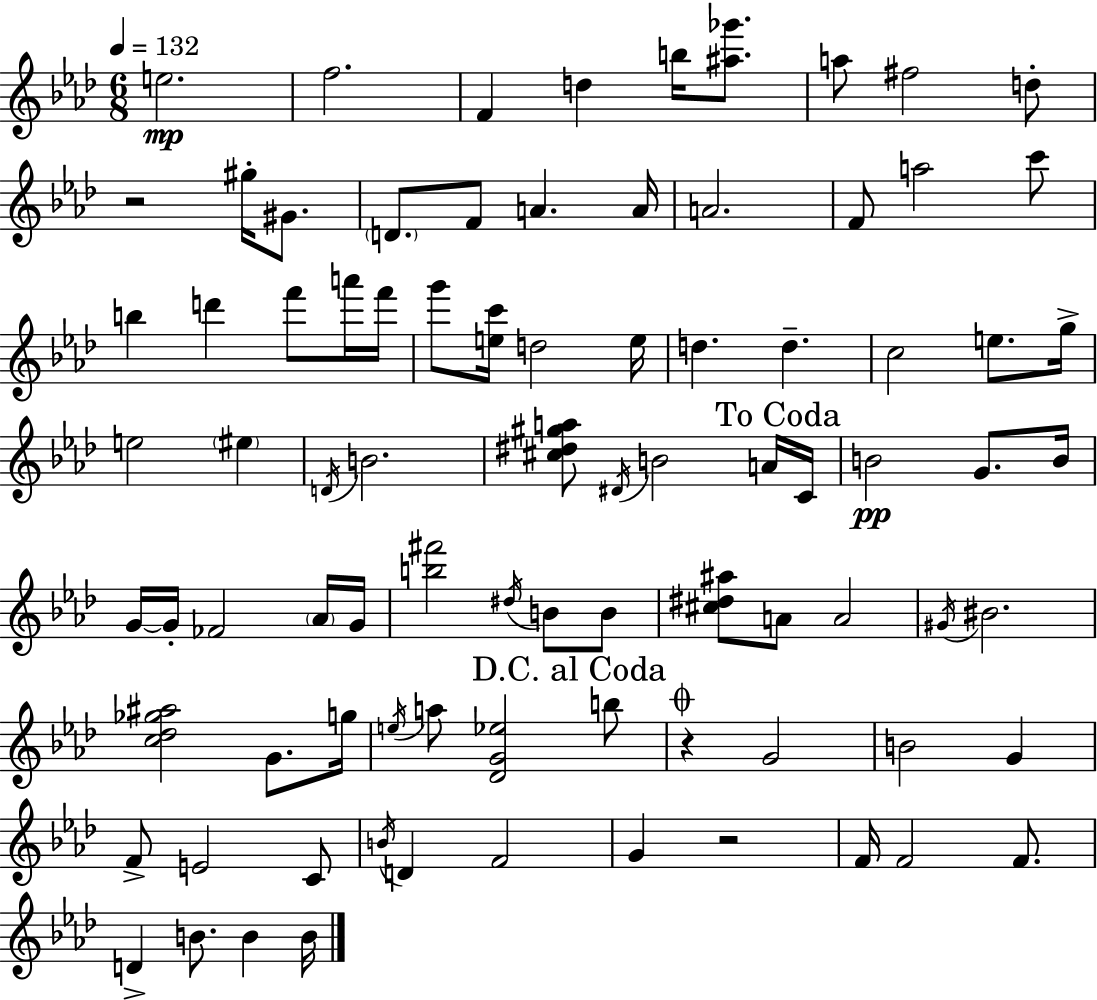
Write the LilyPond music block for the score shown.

{
  \clef treble
  \numericTimeSignature
  \time 6/8
  \key f \minor
  \tempo 4 = 132
  e''2.\mp | f''2. | f'4 d''4 b''16 <ais'' ges'''>8. | a''8 fis''2 d''8-. | \break r2 gis''16-. gis'8. | \parenthesize d'8. f'8 a'4. a'16 | a'2. | f'8 a''2 c'''8 | \break b''4 d'''4 f'''8 a'''16 f'''16 | g'''8 <e'' c'''>16 d''2 e''16 | d''4. d''4.-- | c''2 e''8. g''16-> | \break e''2 \parenthesize eis''4 | \acciaccatura { d'16 } b'2. | <cis'' dis'' gis'' a''>8 \acciaccatura { dis'16 } b'2 a'16 c'16 | \once \override Score.RehearsalMark.break-visibility = #begin-of-line-invisible \once \override Score.RehearsalMark.self-alignment-X = #RIGHT \mark "To Coda" b'2\pp g'8. b'16 | \break g'16~ g'16-. fes'2 \parenthesize aes'16 g'16 | <b'' fis'''>2 \acciaccatura { dis''16 } b'8 b'8 | <cis'' dis'' ais''>8 a'8 a'2 | \acciaccatura { gis'16 } bis'2. | \break <c'' des'' ges'' ais''>2 g'8. g''16 | \acciaccatura { e''16 } a''8 <des' g' ees''>2 b''8 | \once \override Score.RehearsalMark.break-visibility = #begin-of-line-invisible \once \override Score.RehearsalMark.self-alignment-X = #RIGHT \mark "D.C. al Coda" <>^\markup { \musicglyph "scripts.coda" } r4 g'2 | b'2 g'4 | \break f'8-> e'2 c'8 | \acciaccatura { b'16 } d'4 f'2 | g'4 r2 | f'16 f'2 f'8. | \break d'4-> b'8. b'4 b'16 | \bar "|."
}